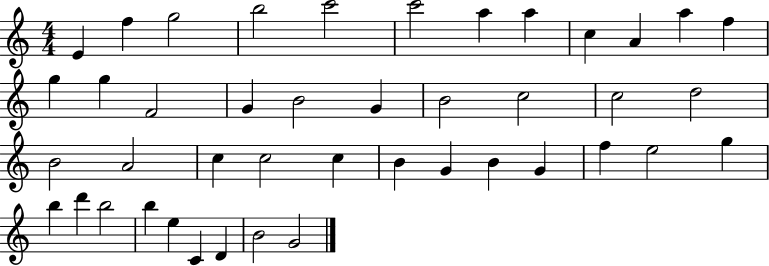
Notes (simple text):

E4/q F5/q G5/h B5/h C6/h C6/h A5/q A5/q C5/q A4/q A5/q F5/q G5/q G5/q F4/h G4/q B4/h G4/q B4/h C5/h C5/h D5/h B4/h A4/h C5/q C5/h C5/q B4/q G4/q B4/q G4/q F5/q E5/h G5/q B5/q D6/q B5/h B5/q E5/q C4/q D4/q B4/h G4/h